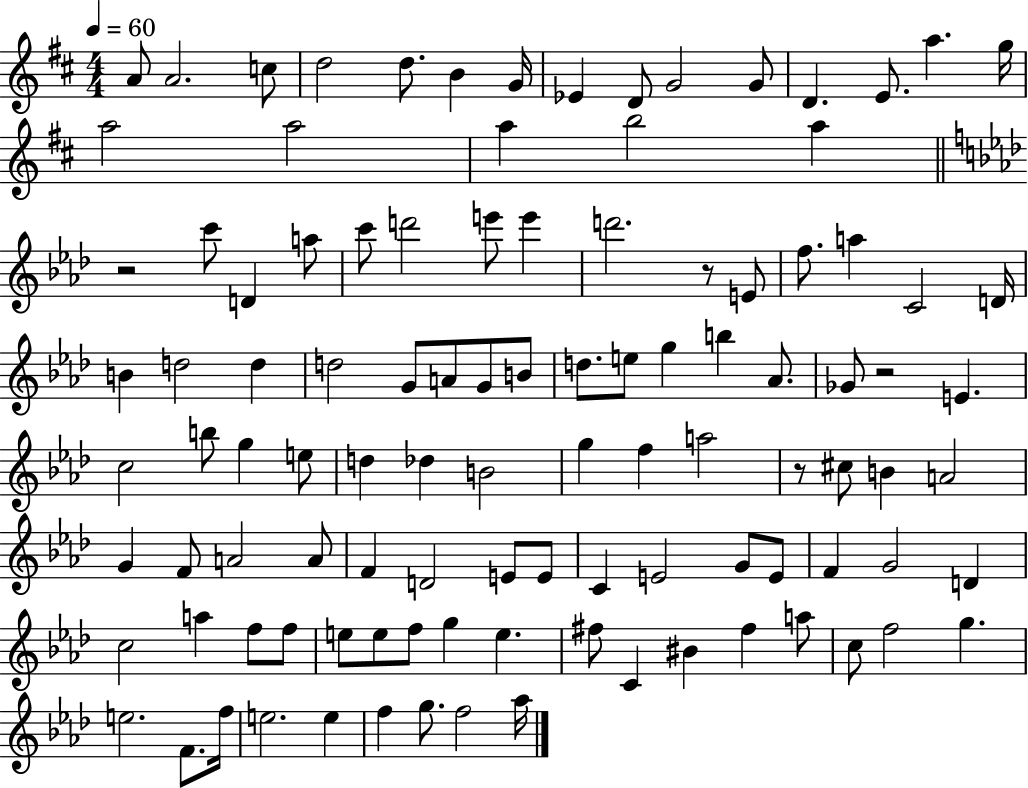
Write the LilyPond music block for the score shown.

{
  \clef treble
  \numericTimeSignature
  \time 4/4
  \key d \major
  \tempo 4 = 60
  a'8 a'2. c''8 | d''2 d''8. b'4 g'16 | ees'4 d'8 g'2 g'8 | d'4. e'8. a''4. g''16 | \break a''2 a''2 | a''4 b''2 a''4 | \bar "||" \break \key aes \major r2 c'''8 d'4 a''8 | c'''8 d'''2 e'''8 e'''4 | d'''2. r8 e'8 | f''8. a''4 c'2 d'16 | \break b'4 d''2 d''4 | d''2 g'8 a'8 g'8 b'8 | d''8. e''8 g''4 b''4 aes'8. | ges'8 r2 e'4. | \break c''2 b''8 g''4 e''8 | d''4 des''4 b'2 | g''4 f''4 a''2 | r8 cis''8 b'4 a'2 | \break g'4 f'8 a'2 a'8 | f'4 d'2 e'8 e'8 | c'4 e'2 g'8 e'8 | f'4 g'2 d'4 | \break c''2 a''4 f''8 f''8 | e''8 e''8 f''8 g''4 e''4. | fis''8 c'4 bis'4 fis''4 a''8 | c''8 f''2 g''4. | \break e''2. f'8. f''16 | e''2. e''4 | f''4 g''8. f''2 aes''16 | \bar "|."
}